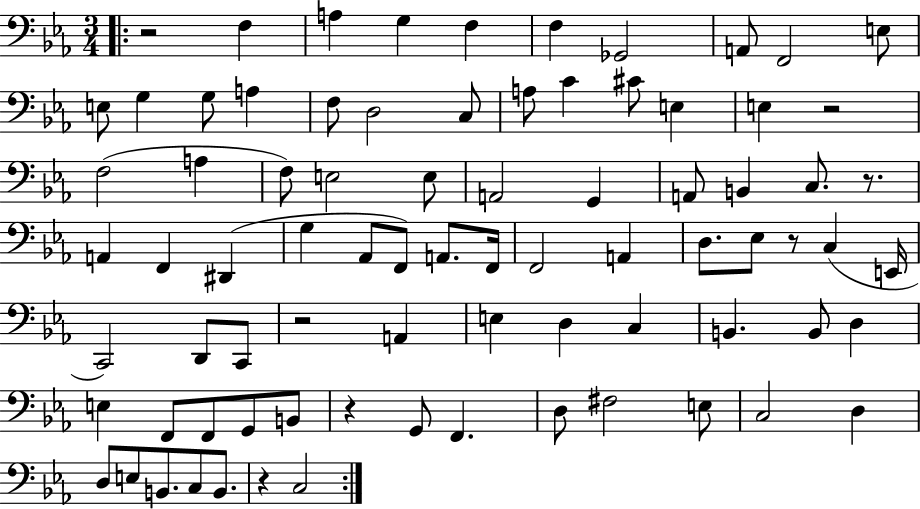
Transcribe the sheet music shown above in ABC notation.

X:1
T:
M:3/4
L:1/8
K:Eb clef=bass
|: z4 F,2 | =A,2 G,2 F,2 | F,2 _G,,4 | =A,, F,,4 =E, |
=E, G,2 G, =A,2 | F, D,4 C, | =A, C2 ^C =E,2 | =E,2 z4 |
(F,4 =A,2 | F,) =E,4 =E, | =A,,4 G,,2 | =A,, =B,,2 C,3/2 z3/2 |
=A,,2 F,,2 (^D,,2 | G,2 A,, F,,) =A,,3/2 F,,/2 | F,,4 =A,,2 | D,3/2 E, z (C,2 =E,,/2 |
C,,4) D,, C,, | z4 =A,,2 | =E,2 D,2 C,2 | =B,,3 =B,, D,2 |
=E,2 F,, F,, G,, =B,, | z2 G,, F,,3 | D, ^F,4 =E, | C,4 D,2 |
D, =E, =B,,3/2 C, =B,,3/2 | z2 C,4 :|